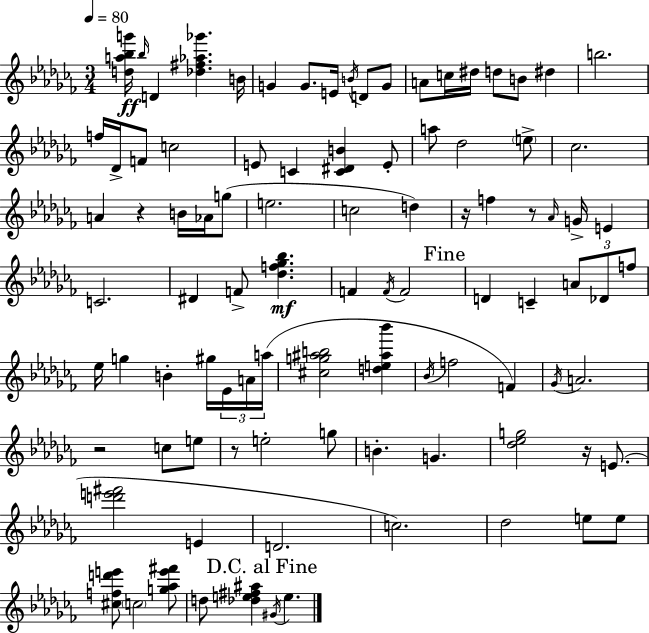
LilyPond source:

{
  \clef treble
  \numericTimeSignature
  \time 3/4
  \key aes \minor
  \tempo 4 = 80
  <d'' a'' bes'' g'''>16\ff \grace { bes''16 } d'4 <des'' fis'' aes'' ges'''>4. b'16 | g'4 g'8. e'16 \acciaccatura { b'16 } d'8 g'8 | a'8 c''16 dis''16 d''8 b'8 dis''4 | b''2. | \break f''16 des'16-> f'8 c''2 | e'8 c'4 <c' dis' b'>4 e'8-. | a''8 des''2 \parenthesize e''8-> | ces''2. | \break a'4 r4 b'16 aes'16 g''8( | e''2. | c''2 d''4) | r16 f''4 r8 \grace { aes'16 } g'16-> e'4 | \break c'2. | dis'4 f'8-> <des'' f'' ges'' bes''>4.\mf | f'4 \acciaccatura { f'16 } f'2 | \once \override Score.RehearsalMark.break-visibility = #begin-of-line-invisible \once \override Score.RehearsalMark.self-alignment-X = #RIGHT \mark "Fine" d'4 c'4-- \tuplet 3/2 { a'8 des'8 f''8 } | \break ees''16 g''4 b'4-. gis''16 \tuplet 3/2 { ees'16 a'16 a''16( } | <cis'' g'' ais'' b''>2 <d'' e'' ais'' bes'''>4 | \acciaccatura { bes'16 } f''2 f'4) | \acciaccatura { ges'16 } a'2. | \break r2 c''8 e''8 | r8 e''2-. g''8 | b'4.-. g'4. | <des'' ees'' g''>2 r16 e'8.( | \break <d''' e''' fis'''>2 e'4 | d'2. | c''2.) | des''2 e''8 e''8 | \break <cis'' f'' d''' e'''>8 \parenthesize c''2 <g'' aes'' e''' fis'''>8 | d''8 <des'' e'' fis'' ais''>4 \acciaccatura { gis'16 } e''4. | \once \override Score.RehearsalMark.break-visibility = #begin-of-line-invisible \once \override Score.RehearsalMark.self-alignment-X = #RIGHT \mark "D.C. al Fine" \bar "|."
}